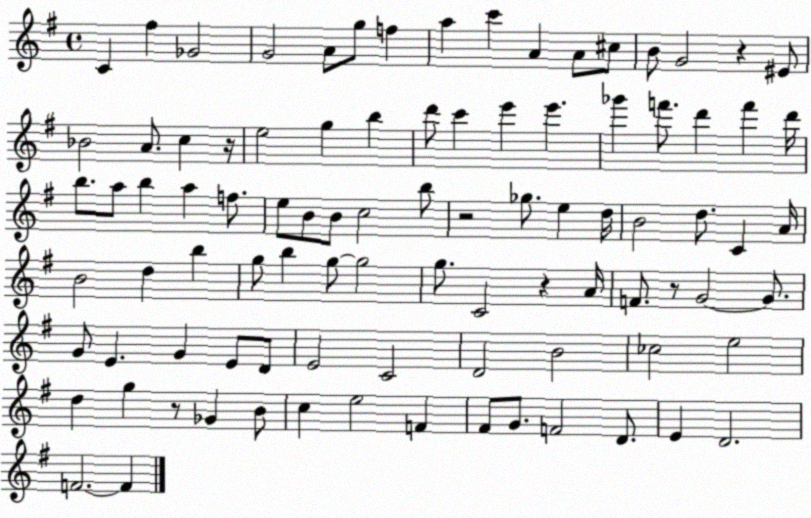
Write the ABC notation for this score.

X:1
T:
M:C
L:1/8
K:G
C2 f2 _G4 | G4 A g =f2 | a2 c'2 A2 A ^c | B G4 z2 ^E |
_B4 A3/2 c2 z/2 | e4 g2 b2 | d' c'2 e'2 e'3 | _g'2 =f'3/2 d'2 =f'2 d'/2 |
b3/2 a b2 a2 =f3/2 | e B B c4 b | z4 _g3/2 e2 d/2 | B4 d3/2 C2 A/2 |
B4 d2 b2 | g b2 g- g4 | g3/2 C4 z2 A/2 | =F3/2 z G4- G3/2 |
G E3 G2 E D | E4 C4 | D4 B4 | _c4 e4 |
d2 g2 z _G2 B | c2 e4 =F2 | F G3/2 =F4 D3/2 | E2 D6 |
=F6- =F2 |]